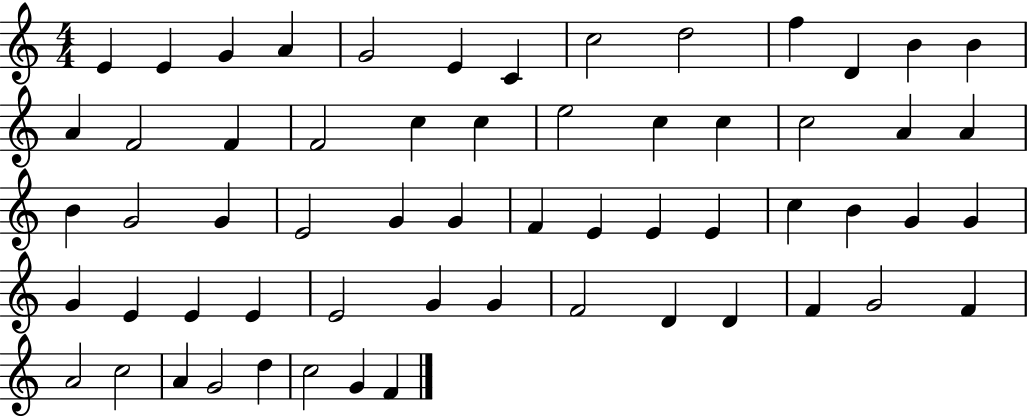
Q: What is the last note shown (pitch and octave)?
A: F4